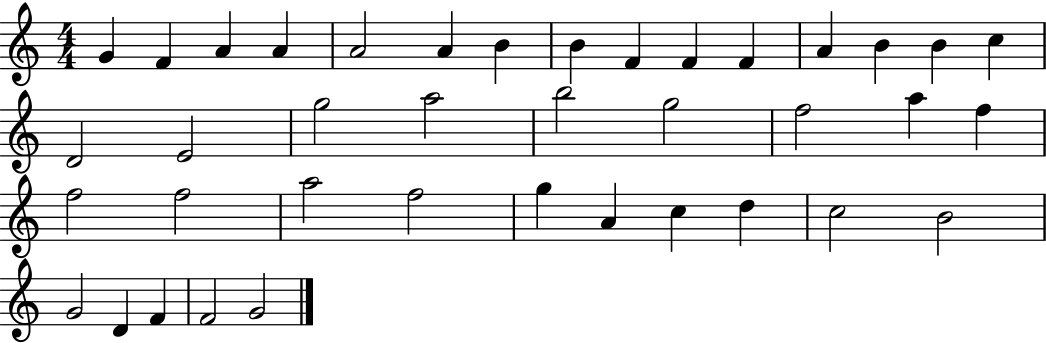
{
  \clef treble
  \numericTimeSignature
  \time 4/4
  \key c \major
  g'4 f'4 a'4 a'4 | a'2 a'4 b'4 | b'4 f'4 f'4 f'4 | a'4 b'4 b'4 c''4 | \break d'2 e'2 | g''2 a''2 | b''2 g''2 | f''2 a''4 f''4 | \break f''2 f''2 | a''2 f''2 | g''4 a'4 c''4 d''4 | c''2 b'2 | \break g'2 d'4 f'4 | f'2 g'2 | \bar "|."
}